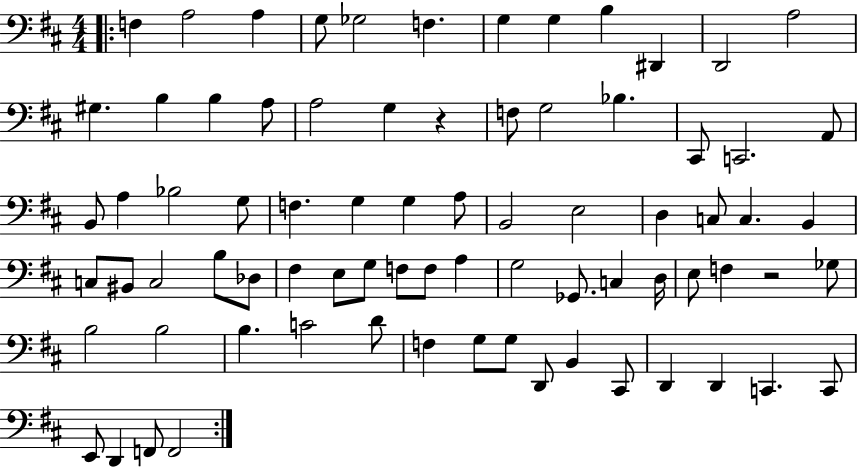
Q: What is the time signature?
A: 4/4